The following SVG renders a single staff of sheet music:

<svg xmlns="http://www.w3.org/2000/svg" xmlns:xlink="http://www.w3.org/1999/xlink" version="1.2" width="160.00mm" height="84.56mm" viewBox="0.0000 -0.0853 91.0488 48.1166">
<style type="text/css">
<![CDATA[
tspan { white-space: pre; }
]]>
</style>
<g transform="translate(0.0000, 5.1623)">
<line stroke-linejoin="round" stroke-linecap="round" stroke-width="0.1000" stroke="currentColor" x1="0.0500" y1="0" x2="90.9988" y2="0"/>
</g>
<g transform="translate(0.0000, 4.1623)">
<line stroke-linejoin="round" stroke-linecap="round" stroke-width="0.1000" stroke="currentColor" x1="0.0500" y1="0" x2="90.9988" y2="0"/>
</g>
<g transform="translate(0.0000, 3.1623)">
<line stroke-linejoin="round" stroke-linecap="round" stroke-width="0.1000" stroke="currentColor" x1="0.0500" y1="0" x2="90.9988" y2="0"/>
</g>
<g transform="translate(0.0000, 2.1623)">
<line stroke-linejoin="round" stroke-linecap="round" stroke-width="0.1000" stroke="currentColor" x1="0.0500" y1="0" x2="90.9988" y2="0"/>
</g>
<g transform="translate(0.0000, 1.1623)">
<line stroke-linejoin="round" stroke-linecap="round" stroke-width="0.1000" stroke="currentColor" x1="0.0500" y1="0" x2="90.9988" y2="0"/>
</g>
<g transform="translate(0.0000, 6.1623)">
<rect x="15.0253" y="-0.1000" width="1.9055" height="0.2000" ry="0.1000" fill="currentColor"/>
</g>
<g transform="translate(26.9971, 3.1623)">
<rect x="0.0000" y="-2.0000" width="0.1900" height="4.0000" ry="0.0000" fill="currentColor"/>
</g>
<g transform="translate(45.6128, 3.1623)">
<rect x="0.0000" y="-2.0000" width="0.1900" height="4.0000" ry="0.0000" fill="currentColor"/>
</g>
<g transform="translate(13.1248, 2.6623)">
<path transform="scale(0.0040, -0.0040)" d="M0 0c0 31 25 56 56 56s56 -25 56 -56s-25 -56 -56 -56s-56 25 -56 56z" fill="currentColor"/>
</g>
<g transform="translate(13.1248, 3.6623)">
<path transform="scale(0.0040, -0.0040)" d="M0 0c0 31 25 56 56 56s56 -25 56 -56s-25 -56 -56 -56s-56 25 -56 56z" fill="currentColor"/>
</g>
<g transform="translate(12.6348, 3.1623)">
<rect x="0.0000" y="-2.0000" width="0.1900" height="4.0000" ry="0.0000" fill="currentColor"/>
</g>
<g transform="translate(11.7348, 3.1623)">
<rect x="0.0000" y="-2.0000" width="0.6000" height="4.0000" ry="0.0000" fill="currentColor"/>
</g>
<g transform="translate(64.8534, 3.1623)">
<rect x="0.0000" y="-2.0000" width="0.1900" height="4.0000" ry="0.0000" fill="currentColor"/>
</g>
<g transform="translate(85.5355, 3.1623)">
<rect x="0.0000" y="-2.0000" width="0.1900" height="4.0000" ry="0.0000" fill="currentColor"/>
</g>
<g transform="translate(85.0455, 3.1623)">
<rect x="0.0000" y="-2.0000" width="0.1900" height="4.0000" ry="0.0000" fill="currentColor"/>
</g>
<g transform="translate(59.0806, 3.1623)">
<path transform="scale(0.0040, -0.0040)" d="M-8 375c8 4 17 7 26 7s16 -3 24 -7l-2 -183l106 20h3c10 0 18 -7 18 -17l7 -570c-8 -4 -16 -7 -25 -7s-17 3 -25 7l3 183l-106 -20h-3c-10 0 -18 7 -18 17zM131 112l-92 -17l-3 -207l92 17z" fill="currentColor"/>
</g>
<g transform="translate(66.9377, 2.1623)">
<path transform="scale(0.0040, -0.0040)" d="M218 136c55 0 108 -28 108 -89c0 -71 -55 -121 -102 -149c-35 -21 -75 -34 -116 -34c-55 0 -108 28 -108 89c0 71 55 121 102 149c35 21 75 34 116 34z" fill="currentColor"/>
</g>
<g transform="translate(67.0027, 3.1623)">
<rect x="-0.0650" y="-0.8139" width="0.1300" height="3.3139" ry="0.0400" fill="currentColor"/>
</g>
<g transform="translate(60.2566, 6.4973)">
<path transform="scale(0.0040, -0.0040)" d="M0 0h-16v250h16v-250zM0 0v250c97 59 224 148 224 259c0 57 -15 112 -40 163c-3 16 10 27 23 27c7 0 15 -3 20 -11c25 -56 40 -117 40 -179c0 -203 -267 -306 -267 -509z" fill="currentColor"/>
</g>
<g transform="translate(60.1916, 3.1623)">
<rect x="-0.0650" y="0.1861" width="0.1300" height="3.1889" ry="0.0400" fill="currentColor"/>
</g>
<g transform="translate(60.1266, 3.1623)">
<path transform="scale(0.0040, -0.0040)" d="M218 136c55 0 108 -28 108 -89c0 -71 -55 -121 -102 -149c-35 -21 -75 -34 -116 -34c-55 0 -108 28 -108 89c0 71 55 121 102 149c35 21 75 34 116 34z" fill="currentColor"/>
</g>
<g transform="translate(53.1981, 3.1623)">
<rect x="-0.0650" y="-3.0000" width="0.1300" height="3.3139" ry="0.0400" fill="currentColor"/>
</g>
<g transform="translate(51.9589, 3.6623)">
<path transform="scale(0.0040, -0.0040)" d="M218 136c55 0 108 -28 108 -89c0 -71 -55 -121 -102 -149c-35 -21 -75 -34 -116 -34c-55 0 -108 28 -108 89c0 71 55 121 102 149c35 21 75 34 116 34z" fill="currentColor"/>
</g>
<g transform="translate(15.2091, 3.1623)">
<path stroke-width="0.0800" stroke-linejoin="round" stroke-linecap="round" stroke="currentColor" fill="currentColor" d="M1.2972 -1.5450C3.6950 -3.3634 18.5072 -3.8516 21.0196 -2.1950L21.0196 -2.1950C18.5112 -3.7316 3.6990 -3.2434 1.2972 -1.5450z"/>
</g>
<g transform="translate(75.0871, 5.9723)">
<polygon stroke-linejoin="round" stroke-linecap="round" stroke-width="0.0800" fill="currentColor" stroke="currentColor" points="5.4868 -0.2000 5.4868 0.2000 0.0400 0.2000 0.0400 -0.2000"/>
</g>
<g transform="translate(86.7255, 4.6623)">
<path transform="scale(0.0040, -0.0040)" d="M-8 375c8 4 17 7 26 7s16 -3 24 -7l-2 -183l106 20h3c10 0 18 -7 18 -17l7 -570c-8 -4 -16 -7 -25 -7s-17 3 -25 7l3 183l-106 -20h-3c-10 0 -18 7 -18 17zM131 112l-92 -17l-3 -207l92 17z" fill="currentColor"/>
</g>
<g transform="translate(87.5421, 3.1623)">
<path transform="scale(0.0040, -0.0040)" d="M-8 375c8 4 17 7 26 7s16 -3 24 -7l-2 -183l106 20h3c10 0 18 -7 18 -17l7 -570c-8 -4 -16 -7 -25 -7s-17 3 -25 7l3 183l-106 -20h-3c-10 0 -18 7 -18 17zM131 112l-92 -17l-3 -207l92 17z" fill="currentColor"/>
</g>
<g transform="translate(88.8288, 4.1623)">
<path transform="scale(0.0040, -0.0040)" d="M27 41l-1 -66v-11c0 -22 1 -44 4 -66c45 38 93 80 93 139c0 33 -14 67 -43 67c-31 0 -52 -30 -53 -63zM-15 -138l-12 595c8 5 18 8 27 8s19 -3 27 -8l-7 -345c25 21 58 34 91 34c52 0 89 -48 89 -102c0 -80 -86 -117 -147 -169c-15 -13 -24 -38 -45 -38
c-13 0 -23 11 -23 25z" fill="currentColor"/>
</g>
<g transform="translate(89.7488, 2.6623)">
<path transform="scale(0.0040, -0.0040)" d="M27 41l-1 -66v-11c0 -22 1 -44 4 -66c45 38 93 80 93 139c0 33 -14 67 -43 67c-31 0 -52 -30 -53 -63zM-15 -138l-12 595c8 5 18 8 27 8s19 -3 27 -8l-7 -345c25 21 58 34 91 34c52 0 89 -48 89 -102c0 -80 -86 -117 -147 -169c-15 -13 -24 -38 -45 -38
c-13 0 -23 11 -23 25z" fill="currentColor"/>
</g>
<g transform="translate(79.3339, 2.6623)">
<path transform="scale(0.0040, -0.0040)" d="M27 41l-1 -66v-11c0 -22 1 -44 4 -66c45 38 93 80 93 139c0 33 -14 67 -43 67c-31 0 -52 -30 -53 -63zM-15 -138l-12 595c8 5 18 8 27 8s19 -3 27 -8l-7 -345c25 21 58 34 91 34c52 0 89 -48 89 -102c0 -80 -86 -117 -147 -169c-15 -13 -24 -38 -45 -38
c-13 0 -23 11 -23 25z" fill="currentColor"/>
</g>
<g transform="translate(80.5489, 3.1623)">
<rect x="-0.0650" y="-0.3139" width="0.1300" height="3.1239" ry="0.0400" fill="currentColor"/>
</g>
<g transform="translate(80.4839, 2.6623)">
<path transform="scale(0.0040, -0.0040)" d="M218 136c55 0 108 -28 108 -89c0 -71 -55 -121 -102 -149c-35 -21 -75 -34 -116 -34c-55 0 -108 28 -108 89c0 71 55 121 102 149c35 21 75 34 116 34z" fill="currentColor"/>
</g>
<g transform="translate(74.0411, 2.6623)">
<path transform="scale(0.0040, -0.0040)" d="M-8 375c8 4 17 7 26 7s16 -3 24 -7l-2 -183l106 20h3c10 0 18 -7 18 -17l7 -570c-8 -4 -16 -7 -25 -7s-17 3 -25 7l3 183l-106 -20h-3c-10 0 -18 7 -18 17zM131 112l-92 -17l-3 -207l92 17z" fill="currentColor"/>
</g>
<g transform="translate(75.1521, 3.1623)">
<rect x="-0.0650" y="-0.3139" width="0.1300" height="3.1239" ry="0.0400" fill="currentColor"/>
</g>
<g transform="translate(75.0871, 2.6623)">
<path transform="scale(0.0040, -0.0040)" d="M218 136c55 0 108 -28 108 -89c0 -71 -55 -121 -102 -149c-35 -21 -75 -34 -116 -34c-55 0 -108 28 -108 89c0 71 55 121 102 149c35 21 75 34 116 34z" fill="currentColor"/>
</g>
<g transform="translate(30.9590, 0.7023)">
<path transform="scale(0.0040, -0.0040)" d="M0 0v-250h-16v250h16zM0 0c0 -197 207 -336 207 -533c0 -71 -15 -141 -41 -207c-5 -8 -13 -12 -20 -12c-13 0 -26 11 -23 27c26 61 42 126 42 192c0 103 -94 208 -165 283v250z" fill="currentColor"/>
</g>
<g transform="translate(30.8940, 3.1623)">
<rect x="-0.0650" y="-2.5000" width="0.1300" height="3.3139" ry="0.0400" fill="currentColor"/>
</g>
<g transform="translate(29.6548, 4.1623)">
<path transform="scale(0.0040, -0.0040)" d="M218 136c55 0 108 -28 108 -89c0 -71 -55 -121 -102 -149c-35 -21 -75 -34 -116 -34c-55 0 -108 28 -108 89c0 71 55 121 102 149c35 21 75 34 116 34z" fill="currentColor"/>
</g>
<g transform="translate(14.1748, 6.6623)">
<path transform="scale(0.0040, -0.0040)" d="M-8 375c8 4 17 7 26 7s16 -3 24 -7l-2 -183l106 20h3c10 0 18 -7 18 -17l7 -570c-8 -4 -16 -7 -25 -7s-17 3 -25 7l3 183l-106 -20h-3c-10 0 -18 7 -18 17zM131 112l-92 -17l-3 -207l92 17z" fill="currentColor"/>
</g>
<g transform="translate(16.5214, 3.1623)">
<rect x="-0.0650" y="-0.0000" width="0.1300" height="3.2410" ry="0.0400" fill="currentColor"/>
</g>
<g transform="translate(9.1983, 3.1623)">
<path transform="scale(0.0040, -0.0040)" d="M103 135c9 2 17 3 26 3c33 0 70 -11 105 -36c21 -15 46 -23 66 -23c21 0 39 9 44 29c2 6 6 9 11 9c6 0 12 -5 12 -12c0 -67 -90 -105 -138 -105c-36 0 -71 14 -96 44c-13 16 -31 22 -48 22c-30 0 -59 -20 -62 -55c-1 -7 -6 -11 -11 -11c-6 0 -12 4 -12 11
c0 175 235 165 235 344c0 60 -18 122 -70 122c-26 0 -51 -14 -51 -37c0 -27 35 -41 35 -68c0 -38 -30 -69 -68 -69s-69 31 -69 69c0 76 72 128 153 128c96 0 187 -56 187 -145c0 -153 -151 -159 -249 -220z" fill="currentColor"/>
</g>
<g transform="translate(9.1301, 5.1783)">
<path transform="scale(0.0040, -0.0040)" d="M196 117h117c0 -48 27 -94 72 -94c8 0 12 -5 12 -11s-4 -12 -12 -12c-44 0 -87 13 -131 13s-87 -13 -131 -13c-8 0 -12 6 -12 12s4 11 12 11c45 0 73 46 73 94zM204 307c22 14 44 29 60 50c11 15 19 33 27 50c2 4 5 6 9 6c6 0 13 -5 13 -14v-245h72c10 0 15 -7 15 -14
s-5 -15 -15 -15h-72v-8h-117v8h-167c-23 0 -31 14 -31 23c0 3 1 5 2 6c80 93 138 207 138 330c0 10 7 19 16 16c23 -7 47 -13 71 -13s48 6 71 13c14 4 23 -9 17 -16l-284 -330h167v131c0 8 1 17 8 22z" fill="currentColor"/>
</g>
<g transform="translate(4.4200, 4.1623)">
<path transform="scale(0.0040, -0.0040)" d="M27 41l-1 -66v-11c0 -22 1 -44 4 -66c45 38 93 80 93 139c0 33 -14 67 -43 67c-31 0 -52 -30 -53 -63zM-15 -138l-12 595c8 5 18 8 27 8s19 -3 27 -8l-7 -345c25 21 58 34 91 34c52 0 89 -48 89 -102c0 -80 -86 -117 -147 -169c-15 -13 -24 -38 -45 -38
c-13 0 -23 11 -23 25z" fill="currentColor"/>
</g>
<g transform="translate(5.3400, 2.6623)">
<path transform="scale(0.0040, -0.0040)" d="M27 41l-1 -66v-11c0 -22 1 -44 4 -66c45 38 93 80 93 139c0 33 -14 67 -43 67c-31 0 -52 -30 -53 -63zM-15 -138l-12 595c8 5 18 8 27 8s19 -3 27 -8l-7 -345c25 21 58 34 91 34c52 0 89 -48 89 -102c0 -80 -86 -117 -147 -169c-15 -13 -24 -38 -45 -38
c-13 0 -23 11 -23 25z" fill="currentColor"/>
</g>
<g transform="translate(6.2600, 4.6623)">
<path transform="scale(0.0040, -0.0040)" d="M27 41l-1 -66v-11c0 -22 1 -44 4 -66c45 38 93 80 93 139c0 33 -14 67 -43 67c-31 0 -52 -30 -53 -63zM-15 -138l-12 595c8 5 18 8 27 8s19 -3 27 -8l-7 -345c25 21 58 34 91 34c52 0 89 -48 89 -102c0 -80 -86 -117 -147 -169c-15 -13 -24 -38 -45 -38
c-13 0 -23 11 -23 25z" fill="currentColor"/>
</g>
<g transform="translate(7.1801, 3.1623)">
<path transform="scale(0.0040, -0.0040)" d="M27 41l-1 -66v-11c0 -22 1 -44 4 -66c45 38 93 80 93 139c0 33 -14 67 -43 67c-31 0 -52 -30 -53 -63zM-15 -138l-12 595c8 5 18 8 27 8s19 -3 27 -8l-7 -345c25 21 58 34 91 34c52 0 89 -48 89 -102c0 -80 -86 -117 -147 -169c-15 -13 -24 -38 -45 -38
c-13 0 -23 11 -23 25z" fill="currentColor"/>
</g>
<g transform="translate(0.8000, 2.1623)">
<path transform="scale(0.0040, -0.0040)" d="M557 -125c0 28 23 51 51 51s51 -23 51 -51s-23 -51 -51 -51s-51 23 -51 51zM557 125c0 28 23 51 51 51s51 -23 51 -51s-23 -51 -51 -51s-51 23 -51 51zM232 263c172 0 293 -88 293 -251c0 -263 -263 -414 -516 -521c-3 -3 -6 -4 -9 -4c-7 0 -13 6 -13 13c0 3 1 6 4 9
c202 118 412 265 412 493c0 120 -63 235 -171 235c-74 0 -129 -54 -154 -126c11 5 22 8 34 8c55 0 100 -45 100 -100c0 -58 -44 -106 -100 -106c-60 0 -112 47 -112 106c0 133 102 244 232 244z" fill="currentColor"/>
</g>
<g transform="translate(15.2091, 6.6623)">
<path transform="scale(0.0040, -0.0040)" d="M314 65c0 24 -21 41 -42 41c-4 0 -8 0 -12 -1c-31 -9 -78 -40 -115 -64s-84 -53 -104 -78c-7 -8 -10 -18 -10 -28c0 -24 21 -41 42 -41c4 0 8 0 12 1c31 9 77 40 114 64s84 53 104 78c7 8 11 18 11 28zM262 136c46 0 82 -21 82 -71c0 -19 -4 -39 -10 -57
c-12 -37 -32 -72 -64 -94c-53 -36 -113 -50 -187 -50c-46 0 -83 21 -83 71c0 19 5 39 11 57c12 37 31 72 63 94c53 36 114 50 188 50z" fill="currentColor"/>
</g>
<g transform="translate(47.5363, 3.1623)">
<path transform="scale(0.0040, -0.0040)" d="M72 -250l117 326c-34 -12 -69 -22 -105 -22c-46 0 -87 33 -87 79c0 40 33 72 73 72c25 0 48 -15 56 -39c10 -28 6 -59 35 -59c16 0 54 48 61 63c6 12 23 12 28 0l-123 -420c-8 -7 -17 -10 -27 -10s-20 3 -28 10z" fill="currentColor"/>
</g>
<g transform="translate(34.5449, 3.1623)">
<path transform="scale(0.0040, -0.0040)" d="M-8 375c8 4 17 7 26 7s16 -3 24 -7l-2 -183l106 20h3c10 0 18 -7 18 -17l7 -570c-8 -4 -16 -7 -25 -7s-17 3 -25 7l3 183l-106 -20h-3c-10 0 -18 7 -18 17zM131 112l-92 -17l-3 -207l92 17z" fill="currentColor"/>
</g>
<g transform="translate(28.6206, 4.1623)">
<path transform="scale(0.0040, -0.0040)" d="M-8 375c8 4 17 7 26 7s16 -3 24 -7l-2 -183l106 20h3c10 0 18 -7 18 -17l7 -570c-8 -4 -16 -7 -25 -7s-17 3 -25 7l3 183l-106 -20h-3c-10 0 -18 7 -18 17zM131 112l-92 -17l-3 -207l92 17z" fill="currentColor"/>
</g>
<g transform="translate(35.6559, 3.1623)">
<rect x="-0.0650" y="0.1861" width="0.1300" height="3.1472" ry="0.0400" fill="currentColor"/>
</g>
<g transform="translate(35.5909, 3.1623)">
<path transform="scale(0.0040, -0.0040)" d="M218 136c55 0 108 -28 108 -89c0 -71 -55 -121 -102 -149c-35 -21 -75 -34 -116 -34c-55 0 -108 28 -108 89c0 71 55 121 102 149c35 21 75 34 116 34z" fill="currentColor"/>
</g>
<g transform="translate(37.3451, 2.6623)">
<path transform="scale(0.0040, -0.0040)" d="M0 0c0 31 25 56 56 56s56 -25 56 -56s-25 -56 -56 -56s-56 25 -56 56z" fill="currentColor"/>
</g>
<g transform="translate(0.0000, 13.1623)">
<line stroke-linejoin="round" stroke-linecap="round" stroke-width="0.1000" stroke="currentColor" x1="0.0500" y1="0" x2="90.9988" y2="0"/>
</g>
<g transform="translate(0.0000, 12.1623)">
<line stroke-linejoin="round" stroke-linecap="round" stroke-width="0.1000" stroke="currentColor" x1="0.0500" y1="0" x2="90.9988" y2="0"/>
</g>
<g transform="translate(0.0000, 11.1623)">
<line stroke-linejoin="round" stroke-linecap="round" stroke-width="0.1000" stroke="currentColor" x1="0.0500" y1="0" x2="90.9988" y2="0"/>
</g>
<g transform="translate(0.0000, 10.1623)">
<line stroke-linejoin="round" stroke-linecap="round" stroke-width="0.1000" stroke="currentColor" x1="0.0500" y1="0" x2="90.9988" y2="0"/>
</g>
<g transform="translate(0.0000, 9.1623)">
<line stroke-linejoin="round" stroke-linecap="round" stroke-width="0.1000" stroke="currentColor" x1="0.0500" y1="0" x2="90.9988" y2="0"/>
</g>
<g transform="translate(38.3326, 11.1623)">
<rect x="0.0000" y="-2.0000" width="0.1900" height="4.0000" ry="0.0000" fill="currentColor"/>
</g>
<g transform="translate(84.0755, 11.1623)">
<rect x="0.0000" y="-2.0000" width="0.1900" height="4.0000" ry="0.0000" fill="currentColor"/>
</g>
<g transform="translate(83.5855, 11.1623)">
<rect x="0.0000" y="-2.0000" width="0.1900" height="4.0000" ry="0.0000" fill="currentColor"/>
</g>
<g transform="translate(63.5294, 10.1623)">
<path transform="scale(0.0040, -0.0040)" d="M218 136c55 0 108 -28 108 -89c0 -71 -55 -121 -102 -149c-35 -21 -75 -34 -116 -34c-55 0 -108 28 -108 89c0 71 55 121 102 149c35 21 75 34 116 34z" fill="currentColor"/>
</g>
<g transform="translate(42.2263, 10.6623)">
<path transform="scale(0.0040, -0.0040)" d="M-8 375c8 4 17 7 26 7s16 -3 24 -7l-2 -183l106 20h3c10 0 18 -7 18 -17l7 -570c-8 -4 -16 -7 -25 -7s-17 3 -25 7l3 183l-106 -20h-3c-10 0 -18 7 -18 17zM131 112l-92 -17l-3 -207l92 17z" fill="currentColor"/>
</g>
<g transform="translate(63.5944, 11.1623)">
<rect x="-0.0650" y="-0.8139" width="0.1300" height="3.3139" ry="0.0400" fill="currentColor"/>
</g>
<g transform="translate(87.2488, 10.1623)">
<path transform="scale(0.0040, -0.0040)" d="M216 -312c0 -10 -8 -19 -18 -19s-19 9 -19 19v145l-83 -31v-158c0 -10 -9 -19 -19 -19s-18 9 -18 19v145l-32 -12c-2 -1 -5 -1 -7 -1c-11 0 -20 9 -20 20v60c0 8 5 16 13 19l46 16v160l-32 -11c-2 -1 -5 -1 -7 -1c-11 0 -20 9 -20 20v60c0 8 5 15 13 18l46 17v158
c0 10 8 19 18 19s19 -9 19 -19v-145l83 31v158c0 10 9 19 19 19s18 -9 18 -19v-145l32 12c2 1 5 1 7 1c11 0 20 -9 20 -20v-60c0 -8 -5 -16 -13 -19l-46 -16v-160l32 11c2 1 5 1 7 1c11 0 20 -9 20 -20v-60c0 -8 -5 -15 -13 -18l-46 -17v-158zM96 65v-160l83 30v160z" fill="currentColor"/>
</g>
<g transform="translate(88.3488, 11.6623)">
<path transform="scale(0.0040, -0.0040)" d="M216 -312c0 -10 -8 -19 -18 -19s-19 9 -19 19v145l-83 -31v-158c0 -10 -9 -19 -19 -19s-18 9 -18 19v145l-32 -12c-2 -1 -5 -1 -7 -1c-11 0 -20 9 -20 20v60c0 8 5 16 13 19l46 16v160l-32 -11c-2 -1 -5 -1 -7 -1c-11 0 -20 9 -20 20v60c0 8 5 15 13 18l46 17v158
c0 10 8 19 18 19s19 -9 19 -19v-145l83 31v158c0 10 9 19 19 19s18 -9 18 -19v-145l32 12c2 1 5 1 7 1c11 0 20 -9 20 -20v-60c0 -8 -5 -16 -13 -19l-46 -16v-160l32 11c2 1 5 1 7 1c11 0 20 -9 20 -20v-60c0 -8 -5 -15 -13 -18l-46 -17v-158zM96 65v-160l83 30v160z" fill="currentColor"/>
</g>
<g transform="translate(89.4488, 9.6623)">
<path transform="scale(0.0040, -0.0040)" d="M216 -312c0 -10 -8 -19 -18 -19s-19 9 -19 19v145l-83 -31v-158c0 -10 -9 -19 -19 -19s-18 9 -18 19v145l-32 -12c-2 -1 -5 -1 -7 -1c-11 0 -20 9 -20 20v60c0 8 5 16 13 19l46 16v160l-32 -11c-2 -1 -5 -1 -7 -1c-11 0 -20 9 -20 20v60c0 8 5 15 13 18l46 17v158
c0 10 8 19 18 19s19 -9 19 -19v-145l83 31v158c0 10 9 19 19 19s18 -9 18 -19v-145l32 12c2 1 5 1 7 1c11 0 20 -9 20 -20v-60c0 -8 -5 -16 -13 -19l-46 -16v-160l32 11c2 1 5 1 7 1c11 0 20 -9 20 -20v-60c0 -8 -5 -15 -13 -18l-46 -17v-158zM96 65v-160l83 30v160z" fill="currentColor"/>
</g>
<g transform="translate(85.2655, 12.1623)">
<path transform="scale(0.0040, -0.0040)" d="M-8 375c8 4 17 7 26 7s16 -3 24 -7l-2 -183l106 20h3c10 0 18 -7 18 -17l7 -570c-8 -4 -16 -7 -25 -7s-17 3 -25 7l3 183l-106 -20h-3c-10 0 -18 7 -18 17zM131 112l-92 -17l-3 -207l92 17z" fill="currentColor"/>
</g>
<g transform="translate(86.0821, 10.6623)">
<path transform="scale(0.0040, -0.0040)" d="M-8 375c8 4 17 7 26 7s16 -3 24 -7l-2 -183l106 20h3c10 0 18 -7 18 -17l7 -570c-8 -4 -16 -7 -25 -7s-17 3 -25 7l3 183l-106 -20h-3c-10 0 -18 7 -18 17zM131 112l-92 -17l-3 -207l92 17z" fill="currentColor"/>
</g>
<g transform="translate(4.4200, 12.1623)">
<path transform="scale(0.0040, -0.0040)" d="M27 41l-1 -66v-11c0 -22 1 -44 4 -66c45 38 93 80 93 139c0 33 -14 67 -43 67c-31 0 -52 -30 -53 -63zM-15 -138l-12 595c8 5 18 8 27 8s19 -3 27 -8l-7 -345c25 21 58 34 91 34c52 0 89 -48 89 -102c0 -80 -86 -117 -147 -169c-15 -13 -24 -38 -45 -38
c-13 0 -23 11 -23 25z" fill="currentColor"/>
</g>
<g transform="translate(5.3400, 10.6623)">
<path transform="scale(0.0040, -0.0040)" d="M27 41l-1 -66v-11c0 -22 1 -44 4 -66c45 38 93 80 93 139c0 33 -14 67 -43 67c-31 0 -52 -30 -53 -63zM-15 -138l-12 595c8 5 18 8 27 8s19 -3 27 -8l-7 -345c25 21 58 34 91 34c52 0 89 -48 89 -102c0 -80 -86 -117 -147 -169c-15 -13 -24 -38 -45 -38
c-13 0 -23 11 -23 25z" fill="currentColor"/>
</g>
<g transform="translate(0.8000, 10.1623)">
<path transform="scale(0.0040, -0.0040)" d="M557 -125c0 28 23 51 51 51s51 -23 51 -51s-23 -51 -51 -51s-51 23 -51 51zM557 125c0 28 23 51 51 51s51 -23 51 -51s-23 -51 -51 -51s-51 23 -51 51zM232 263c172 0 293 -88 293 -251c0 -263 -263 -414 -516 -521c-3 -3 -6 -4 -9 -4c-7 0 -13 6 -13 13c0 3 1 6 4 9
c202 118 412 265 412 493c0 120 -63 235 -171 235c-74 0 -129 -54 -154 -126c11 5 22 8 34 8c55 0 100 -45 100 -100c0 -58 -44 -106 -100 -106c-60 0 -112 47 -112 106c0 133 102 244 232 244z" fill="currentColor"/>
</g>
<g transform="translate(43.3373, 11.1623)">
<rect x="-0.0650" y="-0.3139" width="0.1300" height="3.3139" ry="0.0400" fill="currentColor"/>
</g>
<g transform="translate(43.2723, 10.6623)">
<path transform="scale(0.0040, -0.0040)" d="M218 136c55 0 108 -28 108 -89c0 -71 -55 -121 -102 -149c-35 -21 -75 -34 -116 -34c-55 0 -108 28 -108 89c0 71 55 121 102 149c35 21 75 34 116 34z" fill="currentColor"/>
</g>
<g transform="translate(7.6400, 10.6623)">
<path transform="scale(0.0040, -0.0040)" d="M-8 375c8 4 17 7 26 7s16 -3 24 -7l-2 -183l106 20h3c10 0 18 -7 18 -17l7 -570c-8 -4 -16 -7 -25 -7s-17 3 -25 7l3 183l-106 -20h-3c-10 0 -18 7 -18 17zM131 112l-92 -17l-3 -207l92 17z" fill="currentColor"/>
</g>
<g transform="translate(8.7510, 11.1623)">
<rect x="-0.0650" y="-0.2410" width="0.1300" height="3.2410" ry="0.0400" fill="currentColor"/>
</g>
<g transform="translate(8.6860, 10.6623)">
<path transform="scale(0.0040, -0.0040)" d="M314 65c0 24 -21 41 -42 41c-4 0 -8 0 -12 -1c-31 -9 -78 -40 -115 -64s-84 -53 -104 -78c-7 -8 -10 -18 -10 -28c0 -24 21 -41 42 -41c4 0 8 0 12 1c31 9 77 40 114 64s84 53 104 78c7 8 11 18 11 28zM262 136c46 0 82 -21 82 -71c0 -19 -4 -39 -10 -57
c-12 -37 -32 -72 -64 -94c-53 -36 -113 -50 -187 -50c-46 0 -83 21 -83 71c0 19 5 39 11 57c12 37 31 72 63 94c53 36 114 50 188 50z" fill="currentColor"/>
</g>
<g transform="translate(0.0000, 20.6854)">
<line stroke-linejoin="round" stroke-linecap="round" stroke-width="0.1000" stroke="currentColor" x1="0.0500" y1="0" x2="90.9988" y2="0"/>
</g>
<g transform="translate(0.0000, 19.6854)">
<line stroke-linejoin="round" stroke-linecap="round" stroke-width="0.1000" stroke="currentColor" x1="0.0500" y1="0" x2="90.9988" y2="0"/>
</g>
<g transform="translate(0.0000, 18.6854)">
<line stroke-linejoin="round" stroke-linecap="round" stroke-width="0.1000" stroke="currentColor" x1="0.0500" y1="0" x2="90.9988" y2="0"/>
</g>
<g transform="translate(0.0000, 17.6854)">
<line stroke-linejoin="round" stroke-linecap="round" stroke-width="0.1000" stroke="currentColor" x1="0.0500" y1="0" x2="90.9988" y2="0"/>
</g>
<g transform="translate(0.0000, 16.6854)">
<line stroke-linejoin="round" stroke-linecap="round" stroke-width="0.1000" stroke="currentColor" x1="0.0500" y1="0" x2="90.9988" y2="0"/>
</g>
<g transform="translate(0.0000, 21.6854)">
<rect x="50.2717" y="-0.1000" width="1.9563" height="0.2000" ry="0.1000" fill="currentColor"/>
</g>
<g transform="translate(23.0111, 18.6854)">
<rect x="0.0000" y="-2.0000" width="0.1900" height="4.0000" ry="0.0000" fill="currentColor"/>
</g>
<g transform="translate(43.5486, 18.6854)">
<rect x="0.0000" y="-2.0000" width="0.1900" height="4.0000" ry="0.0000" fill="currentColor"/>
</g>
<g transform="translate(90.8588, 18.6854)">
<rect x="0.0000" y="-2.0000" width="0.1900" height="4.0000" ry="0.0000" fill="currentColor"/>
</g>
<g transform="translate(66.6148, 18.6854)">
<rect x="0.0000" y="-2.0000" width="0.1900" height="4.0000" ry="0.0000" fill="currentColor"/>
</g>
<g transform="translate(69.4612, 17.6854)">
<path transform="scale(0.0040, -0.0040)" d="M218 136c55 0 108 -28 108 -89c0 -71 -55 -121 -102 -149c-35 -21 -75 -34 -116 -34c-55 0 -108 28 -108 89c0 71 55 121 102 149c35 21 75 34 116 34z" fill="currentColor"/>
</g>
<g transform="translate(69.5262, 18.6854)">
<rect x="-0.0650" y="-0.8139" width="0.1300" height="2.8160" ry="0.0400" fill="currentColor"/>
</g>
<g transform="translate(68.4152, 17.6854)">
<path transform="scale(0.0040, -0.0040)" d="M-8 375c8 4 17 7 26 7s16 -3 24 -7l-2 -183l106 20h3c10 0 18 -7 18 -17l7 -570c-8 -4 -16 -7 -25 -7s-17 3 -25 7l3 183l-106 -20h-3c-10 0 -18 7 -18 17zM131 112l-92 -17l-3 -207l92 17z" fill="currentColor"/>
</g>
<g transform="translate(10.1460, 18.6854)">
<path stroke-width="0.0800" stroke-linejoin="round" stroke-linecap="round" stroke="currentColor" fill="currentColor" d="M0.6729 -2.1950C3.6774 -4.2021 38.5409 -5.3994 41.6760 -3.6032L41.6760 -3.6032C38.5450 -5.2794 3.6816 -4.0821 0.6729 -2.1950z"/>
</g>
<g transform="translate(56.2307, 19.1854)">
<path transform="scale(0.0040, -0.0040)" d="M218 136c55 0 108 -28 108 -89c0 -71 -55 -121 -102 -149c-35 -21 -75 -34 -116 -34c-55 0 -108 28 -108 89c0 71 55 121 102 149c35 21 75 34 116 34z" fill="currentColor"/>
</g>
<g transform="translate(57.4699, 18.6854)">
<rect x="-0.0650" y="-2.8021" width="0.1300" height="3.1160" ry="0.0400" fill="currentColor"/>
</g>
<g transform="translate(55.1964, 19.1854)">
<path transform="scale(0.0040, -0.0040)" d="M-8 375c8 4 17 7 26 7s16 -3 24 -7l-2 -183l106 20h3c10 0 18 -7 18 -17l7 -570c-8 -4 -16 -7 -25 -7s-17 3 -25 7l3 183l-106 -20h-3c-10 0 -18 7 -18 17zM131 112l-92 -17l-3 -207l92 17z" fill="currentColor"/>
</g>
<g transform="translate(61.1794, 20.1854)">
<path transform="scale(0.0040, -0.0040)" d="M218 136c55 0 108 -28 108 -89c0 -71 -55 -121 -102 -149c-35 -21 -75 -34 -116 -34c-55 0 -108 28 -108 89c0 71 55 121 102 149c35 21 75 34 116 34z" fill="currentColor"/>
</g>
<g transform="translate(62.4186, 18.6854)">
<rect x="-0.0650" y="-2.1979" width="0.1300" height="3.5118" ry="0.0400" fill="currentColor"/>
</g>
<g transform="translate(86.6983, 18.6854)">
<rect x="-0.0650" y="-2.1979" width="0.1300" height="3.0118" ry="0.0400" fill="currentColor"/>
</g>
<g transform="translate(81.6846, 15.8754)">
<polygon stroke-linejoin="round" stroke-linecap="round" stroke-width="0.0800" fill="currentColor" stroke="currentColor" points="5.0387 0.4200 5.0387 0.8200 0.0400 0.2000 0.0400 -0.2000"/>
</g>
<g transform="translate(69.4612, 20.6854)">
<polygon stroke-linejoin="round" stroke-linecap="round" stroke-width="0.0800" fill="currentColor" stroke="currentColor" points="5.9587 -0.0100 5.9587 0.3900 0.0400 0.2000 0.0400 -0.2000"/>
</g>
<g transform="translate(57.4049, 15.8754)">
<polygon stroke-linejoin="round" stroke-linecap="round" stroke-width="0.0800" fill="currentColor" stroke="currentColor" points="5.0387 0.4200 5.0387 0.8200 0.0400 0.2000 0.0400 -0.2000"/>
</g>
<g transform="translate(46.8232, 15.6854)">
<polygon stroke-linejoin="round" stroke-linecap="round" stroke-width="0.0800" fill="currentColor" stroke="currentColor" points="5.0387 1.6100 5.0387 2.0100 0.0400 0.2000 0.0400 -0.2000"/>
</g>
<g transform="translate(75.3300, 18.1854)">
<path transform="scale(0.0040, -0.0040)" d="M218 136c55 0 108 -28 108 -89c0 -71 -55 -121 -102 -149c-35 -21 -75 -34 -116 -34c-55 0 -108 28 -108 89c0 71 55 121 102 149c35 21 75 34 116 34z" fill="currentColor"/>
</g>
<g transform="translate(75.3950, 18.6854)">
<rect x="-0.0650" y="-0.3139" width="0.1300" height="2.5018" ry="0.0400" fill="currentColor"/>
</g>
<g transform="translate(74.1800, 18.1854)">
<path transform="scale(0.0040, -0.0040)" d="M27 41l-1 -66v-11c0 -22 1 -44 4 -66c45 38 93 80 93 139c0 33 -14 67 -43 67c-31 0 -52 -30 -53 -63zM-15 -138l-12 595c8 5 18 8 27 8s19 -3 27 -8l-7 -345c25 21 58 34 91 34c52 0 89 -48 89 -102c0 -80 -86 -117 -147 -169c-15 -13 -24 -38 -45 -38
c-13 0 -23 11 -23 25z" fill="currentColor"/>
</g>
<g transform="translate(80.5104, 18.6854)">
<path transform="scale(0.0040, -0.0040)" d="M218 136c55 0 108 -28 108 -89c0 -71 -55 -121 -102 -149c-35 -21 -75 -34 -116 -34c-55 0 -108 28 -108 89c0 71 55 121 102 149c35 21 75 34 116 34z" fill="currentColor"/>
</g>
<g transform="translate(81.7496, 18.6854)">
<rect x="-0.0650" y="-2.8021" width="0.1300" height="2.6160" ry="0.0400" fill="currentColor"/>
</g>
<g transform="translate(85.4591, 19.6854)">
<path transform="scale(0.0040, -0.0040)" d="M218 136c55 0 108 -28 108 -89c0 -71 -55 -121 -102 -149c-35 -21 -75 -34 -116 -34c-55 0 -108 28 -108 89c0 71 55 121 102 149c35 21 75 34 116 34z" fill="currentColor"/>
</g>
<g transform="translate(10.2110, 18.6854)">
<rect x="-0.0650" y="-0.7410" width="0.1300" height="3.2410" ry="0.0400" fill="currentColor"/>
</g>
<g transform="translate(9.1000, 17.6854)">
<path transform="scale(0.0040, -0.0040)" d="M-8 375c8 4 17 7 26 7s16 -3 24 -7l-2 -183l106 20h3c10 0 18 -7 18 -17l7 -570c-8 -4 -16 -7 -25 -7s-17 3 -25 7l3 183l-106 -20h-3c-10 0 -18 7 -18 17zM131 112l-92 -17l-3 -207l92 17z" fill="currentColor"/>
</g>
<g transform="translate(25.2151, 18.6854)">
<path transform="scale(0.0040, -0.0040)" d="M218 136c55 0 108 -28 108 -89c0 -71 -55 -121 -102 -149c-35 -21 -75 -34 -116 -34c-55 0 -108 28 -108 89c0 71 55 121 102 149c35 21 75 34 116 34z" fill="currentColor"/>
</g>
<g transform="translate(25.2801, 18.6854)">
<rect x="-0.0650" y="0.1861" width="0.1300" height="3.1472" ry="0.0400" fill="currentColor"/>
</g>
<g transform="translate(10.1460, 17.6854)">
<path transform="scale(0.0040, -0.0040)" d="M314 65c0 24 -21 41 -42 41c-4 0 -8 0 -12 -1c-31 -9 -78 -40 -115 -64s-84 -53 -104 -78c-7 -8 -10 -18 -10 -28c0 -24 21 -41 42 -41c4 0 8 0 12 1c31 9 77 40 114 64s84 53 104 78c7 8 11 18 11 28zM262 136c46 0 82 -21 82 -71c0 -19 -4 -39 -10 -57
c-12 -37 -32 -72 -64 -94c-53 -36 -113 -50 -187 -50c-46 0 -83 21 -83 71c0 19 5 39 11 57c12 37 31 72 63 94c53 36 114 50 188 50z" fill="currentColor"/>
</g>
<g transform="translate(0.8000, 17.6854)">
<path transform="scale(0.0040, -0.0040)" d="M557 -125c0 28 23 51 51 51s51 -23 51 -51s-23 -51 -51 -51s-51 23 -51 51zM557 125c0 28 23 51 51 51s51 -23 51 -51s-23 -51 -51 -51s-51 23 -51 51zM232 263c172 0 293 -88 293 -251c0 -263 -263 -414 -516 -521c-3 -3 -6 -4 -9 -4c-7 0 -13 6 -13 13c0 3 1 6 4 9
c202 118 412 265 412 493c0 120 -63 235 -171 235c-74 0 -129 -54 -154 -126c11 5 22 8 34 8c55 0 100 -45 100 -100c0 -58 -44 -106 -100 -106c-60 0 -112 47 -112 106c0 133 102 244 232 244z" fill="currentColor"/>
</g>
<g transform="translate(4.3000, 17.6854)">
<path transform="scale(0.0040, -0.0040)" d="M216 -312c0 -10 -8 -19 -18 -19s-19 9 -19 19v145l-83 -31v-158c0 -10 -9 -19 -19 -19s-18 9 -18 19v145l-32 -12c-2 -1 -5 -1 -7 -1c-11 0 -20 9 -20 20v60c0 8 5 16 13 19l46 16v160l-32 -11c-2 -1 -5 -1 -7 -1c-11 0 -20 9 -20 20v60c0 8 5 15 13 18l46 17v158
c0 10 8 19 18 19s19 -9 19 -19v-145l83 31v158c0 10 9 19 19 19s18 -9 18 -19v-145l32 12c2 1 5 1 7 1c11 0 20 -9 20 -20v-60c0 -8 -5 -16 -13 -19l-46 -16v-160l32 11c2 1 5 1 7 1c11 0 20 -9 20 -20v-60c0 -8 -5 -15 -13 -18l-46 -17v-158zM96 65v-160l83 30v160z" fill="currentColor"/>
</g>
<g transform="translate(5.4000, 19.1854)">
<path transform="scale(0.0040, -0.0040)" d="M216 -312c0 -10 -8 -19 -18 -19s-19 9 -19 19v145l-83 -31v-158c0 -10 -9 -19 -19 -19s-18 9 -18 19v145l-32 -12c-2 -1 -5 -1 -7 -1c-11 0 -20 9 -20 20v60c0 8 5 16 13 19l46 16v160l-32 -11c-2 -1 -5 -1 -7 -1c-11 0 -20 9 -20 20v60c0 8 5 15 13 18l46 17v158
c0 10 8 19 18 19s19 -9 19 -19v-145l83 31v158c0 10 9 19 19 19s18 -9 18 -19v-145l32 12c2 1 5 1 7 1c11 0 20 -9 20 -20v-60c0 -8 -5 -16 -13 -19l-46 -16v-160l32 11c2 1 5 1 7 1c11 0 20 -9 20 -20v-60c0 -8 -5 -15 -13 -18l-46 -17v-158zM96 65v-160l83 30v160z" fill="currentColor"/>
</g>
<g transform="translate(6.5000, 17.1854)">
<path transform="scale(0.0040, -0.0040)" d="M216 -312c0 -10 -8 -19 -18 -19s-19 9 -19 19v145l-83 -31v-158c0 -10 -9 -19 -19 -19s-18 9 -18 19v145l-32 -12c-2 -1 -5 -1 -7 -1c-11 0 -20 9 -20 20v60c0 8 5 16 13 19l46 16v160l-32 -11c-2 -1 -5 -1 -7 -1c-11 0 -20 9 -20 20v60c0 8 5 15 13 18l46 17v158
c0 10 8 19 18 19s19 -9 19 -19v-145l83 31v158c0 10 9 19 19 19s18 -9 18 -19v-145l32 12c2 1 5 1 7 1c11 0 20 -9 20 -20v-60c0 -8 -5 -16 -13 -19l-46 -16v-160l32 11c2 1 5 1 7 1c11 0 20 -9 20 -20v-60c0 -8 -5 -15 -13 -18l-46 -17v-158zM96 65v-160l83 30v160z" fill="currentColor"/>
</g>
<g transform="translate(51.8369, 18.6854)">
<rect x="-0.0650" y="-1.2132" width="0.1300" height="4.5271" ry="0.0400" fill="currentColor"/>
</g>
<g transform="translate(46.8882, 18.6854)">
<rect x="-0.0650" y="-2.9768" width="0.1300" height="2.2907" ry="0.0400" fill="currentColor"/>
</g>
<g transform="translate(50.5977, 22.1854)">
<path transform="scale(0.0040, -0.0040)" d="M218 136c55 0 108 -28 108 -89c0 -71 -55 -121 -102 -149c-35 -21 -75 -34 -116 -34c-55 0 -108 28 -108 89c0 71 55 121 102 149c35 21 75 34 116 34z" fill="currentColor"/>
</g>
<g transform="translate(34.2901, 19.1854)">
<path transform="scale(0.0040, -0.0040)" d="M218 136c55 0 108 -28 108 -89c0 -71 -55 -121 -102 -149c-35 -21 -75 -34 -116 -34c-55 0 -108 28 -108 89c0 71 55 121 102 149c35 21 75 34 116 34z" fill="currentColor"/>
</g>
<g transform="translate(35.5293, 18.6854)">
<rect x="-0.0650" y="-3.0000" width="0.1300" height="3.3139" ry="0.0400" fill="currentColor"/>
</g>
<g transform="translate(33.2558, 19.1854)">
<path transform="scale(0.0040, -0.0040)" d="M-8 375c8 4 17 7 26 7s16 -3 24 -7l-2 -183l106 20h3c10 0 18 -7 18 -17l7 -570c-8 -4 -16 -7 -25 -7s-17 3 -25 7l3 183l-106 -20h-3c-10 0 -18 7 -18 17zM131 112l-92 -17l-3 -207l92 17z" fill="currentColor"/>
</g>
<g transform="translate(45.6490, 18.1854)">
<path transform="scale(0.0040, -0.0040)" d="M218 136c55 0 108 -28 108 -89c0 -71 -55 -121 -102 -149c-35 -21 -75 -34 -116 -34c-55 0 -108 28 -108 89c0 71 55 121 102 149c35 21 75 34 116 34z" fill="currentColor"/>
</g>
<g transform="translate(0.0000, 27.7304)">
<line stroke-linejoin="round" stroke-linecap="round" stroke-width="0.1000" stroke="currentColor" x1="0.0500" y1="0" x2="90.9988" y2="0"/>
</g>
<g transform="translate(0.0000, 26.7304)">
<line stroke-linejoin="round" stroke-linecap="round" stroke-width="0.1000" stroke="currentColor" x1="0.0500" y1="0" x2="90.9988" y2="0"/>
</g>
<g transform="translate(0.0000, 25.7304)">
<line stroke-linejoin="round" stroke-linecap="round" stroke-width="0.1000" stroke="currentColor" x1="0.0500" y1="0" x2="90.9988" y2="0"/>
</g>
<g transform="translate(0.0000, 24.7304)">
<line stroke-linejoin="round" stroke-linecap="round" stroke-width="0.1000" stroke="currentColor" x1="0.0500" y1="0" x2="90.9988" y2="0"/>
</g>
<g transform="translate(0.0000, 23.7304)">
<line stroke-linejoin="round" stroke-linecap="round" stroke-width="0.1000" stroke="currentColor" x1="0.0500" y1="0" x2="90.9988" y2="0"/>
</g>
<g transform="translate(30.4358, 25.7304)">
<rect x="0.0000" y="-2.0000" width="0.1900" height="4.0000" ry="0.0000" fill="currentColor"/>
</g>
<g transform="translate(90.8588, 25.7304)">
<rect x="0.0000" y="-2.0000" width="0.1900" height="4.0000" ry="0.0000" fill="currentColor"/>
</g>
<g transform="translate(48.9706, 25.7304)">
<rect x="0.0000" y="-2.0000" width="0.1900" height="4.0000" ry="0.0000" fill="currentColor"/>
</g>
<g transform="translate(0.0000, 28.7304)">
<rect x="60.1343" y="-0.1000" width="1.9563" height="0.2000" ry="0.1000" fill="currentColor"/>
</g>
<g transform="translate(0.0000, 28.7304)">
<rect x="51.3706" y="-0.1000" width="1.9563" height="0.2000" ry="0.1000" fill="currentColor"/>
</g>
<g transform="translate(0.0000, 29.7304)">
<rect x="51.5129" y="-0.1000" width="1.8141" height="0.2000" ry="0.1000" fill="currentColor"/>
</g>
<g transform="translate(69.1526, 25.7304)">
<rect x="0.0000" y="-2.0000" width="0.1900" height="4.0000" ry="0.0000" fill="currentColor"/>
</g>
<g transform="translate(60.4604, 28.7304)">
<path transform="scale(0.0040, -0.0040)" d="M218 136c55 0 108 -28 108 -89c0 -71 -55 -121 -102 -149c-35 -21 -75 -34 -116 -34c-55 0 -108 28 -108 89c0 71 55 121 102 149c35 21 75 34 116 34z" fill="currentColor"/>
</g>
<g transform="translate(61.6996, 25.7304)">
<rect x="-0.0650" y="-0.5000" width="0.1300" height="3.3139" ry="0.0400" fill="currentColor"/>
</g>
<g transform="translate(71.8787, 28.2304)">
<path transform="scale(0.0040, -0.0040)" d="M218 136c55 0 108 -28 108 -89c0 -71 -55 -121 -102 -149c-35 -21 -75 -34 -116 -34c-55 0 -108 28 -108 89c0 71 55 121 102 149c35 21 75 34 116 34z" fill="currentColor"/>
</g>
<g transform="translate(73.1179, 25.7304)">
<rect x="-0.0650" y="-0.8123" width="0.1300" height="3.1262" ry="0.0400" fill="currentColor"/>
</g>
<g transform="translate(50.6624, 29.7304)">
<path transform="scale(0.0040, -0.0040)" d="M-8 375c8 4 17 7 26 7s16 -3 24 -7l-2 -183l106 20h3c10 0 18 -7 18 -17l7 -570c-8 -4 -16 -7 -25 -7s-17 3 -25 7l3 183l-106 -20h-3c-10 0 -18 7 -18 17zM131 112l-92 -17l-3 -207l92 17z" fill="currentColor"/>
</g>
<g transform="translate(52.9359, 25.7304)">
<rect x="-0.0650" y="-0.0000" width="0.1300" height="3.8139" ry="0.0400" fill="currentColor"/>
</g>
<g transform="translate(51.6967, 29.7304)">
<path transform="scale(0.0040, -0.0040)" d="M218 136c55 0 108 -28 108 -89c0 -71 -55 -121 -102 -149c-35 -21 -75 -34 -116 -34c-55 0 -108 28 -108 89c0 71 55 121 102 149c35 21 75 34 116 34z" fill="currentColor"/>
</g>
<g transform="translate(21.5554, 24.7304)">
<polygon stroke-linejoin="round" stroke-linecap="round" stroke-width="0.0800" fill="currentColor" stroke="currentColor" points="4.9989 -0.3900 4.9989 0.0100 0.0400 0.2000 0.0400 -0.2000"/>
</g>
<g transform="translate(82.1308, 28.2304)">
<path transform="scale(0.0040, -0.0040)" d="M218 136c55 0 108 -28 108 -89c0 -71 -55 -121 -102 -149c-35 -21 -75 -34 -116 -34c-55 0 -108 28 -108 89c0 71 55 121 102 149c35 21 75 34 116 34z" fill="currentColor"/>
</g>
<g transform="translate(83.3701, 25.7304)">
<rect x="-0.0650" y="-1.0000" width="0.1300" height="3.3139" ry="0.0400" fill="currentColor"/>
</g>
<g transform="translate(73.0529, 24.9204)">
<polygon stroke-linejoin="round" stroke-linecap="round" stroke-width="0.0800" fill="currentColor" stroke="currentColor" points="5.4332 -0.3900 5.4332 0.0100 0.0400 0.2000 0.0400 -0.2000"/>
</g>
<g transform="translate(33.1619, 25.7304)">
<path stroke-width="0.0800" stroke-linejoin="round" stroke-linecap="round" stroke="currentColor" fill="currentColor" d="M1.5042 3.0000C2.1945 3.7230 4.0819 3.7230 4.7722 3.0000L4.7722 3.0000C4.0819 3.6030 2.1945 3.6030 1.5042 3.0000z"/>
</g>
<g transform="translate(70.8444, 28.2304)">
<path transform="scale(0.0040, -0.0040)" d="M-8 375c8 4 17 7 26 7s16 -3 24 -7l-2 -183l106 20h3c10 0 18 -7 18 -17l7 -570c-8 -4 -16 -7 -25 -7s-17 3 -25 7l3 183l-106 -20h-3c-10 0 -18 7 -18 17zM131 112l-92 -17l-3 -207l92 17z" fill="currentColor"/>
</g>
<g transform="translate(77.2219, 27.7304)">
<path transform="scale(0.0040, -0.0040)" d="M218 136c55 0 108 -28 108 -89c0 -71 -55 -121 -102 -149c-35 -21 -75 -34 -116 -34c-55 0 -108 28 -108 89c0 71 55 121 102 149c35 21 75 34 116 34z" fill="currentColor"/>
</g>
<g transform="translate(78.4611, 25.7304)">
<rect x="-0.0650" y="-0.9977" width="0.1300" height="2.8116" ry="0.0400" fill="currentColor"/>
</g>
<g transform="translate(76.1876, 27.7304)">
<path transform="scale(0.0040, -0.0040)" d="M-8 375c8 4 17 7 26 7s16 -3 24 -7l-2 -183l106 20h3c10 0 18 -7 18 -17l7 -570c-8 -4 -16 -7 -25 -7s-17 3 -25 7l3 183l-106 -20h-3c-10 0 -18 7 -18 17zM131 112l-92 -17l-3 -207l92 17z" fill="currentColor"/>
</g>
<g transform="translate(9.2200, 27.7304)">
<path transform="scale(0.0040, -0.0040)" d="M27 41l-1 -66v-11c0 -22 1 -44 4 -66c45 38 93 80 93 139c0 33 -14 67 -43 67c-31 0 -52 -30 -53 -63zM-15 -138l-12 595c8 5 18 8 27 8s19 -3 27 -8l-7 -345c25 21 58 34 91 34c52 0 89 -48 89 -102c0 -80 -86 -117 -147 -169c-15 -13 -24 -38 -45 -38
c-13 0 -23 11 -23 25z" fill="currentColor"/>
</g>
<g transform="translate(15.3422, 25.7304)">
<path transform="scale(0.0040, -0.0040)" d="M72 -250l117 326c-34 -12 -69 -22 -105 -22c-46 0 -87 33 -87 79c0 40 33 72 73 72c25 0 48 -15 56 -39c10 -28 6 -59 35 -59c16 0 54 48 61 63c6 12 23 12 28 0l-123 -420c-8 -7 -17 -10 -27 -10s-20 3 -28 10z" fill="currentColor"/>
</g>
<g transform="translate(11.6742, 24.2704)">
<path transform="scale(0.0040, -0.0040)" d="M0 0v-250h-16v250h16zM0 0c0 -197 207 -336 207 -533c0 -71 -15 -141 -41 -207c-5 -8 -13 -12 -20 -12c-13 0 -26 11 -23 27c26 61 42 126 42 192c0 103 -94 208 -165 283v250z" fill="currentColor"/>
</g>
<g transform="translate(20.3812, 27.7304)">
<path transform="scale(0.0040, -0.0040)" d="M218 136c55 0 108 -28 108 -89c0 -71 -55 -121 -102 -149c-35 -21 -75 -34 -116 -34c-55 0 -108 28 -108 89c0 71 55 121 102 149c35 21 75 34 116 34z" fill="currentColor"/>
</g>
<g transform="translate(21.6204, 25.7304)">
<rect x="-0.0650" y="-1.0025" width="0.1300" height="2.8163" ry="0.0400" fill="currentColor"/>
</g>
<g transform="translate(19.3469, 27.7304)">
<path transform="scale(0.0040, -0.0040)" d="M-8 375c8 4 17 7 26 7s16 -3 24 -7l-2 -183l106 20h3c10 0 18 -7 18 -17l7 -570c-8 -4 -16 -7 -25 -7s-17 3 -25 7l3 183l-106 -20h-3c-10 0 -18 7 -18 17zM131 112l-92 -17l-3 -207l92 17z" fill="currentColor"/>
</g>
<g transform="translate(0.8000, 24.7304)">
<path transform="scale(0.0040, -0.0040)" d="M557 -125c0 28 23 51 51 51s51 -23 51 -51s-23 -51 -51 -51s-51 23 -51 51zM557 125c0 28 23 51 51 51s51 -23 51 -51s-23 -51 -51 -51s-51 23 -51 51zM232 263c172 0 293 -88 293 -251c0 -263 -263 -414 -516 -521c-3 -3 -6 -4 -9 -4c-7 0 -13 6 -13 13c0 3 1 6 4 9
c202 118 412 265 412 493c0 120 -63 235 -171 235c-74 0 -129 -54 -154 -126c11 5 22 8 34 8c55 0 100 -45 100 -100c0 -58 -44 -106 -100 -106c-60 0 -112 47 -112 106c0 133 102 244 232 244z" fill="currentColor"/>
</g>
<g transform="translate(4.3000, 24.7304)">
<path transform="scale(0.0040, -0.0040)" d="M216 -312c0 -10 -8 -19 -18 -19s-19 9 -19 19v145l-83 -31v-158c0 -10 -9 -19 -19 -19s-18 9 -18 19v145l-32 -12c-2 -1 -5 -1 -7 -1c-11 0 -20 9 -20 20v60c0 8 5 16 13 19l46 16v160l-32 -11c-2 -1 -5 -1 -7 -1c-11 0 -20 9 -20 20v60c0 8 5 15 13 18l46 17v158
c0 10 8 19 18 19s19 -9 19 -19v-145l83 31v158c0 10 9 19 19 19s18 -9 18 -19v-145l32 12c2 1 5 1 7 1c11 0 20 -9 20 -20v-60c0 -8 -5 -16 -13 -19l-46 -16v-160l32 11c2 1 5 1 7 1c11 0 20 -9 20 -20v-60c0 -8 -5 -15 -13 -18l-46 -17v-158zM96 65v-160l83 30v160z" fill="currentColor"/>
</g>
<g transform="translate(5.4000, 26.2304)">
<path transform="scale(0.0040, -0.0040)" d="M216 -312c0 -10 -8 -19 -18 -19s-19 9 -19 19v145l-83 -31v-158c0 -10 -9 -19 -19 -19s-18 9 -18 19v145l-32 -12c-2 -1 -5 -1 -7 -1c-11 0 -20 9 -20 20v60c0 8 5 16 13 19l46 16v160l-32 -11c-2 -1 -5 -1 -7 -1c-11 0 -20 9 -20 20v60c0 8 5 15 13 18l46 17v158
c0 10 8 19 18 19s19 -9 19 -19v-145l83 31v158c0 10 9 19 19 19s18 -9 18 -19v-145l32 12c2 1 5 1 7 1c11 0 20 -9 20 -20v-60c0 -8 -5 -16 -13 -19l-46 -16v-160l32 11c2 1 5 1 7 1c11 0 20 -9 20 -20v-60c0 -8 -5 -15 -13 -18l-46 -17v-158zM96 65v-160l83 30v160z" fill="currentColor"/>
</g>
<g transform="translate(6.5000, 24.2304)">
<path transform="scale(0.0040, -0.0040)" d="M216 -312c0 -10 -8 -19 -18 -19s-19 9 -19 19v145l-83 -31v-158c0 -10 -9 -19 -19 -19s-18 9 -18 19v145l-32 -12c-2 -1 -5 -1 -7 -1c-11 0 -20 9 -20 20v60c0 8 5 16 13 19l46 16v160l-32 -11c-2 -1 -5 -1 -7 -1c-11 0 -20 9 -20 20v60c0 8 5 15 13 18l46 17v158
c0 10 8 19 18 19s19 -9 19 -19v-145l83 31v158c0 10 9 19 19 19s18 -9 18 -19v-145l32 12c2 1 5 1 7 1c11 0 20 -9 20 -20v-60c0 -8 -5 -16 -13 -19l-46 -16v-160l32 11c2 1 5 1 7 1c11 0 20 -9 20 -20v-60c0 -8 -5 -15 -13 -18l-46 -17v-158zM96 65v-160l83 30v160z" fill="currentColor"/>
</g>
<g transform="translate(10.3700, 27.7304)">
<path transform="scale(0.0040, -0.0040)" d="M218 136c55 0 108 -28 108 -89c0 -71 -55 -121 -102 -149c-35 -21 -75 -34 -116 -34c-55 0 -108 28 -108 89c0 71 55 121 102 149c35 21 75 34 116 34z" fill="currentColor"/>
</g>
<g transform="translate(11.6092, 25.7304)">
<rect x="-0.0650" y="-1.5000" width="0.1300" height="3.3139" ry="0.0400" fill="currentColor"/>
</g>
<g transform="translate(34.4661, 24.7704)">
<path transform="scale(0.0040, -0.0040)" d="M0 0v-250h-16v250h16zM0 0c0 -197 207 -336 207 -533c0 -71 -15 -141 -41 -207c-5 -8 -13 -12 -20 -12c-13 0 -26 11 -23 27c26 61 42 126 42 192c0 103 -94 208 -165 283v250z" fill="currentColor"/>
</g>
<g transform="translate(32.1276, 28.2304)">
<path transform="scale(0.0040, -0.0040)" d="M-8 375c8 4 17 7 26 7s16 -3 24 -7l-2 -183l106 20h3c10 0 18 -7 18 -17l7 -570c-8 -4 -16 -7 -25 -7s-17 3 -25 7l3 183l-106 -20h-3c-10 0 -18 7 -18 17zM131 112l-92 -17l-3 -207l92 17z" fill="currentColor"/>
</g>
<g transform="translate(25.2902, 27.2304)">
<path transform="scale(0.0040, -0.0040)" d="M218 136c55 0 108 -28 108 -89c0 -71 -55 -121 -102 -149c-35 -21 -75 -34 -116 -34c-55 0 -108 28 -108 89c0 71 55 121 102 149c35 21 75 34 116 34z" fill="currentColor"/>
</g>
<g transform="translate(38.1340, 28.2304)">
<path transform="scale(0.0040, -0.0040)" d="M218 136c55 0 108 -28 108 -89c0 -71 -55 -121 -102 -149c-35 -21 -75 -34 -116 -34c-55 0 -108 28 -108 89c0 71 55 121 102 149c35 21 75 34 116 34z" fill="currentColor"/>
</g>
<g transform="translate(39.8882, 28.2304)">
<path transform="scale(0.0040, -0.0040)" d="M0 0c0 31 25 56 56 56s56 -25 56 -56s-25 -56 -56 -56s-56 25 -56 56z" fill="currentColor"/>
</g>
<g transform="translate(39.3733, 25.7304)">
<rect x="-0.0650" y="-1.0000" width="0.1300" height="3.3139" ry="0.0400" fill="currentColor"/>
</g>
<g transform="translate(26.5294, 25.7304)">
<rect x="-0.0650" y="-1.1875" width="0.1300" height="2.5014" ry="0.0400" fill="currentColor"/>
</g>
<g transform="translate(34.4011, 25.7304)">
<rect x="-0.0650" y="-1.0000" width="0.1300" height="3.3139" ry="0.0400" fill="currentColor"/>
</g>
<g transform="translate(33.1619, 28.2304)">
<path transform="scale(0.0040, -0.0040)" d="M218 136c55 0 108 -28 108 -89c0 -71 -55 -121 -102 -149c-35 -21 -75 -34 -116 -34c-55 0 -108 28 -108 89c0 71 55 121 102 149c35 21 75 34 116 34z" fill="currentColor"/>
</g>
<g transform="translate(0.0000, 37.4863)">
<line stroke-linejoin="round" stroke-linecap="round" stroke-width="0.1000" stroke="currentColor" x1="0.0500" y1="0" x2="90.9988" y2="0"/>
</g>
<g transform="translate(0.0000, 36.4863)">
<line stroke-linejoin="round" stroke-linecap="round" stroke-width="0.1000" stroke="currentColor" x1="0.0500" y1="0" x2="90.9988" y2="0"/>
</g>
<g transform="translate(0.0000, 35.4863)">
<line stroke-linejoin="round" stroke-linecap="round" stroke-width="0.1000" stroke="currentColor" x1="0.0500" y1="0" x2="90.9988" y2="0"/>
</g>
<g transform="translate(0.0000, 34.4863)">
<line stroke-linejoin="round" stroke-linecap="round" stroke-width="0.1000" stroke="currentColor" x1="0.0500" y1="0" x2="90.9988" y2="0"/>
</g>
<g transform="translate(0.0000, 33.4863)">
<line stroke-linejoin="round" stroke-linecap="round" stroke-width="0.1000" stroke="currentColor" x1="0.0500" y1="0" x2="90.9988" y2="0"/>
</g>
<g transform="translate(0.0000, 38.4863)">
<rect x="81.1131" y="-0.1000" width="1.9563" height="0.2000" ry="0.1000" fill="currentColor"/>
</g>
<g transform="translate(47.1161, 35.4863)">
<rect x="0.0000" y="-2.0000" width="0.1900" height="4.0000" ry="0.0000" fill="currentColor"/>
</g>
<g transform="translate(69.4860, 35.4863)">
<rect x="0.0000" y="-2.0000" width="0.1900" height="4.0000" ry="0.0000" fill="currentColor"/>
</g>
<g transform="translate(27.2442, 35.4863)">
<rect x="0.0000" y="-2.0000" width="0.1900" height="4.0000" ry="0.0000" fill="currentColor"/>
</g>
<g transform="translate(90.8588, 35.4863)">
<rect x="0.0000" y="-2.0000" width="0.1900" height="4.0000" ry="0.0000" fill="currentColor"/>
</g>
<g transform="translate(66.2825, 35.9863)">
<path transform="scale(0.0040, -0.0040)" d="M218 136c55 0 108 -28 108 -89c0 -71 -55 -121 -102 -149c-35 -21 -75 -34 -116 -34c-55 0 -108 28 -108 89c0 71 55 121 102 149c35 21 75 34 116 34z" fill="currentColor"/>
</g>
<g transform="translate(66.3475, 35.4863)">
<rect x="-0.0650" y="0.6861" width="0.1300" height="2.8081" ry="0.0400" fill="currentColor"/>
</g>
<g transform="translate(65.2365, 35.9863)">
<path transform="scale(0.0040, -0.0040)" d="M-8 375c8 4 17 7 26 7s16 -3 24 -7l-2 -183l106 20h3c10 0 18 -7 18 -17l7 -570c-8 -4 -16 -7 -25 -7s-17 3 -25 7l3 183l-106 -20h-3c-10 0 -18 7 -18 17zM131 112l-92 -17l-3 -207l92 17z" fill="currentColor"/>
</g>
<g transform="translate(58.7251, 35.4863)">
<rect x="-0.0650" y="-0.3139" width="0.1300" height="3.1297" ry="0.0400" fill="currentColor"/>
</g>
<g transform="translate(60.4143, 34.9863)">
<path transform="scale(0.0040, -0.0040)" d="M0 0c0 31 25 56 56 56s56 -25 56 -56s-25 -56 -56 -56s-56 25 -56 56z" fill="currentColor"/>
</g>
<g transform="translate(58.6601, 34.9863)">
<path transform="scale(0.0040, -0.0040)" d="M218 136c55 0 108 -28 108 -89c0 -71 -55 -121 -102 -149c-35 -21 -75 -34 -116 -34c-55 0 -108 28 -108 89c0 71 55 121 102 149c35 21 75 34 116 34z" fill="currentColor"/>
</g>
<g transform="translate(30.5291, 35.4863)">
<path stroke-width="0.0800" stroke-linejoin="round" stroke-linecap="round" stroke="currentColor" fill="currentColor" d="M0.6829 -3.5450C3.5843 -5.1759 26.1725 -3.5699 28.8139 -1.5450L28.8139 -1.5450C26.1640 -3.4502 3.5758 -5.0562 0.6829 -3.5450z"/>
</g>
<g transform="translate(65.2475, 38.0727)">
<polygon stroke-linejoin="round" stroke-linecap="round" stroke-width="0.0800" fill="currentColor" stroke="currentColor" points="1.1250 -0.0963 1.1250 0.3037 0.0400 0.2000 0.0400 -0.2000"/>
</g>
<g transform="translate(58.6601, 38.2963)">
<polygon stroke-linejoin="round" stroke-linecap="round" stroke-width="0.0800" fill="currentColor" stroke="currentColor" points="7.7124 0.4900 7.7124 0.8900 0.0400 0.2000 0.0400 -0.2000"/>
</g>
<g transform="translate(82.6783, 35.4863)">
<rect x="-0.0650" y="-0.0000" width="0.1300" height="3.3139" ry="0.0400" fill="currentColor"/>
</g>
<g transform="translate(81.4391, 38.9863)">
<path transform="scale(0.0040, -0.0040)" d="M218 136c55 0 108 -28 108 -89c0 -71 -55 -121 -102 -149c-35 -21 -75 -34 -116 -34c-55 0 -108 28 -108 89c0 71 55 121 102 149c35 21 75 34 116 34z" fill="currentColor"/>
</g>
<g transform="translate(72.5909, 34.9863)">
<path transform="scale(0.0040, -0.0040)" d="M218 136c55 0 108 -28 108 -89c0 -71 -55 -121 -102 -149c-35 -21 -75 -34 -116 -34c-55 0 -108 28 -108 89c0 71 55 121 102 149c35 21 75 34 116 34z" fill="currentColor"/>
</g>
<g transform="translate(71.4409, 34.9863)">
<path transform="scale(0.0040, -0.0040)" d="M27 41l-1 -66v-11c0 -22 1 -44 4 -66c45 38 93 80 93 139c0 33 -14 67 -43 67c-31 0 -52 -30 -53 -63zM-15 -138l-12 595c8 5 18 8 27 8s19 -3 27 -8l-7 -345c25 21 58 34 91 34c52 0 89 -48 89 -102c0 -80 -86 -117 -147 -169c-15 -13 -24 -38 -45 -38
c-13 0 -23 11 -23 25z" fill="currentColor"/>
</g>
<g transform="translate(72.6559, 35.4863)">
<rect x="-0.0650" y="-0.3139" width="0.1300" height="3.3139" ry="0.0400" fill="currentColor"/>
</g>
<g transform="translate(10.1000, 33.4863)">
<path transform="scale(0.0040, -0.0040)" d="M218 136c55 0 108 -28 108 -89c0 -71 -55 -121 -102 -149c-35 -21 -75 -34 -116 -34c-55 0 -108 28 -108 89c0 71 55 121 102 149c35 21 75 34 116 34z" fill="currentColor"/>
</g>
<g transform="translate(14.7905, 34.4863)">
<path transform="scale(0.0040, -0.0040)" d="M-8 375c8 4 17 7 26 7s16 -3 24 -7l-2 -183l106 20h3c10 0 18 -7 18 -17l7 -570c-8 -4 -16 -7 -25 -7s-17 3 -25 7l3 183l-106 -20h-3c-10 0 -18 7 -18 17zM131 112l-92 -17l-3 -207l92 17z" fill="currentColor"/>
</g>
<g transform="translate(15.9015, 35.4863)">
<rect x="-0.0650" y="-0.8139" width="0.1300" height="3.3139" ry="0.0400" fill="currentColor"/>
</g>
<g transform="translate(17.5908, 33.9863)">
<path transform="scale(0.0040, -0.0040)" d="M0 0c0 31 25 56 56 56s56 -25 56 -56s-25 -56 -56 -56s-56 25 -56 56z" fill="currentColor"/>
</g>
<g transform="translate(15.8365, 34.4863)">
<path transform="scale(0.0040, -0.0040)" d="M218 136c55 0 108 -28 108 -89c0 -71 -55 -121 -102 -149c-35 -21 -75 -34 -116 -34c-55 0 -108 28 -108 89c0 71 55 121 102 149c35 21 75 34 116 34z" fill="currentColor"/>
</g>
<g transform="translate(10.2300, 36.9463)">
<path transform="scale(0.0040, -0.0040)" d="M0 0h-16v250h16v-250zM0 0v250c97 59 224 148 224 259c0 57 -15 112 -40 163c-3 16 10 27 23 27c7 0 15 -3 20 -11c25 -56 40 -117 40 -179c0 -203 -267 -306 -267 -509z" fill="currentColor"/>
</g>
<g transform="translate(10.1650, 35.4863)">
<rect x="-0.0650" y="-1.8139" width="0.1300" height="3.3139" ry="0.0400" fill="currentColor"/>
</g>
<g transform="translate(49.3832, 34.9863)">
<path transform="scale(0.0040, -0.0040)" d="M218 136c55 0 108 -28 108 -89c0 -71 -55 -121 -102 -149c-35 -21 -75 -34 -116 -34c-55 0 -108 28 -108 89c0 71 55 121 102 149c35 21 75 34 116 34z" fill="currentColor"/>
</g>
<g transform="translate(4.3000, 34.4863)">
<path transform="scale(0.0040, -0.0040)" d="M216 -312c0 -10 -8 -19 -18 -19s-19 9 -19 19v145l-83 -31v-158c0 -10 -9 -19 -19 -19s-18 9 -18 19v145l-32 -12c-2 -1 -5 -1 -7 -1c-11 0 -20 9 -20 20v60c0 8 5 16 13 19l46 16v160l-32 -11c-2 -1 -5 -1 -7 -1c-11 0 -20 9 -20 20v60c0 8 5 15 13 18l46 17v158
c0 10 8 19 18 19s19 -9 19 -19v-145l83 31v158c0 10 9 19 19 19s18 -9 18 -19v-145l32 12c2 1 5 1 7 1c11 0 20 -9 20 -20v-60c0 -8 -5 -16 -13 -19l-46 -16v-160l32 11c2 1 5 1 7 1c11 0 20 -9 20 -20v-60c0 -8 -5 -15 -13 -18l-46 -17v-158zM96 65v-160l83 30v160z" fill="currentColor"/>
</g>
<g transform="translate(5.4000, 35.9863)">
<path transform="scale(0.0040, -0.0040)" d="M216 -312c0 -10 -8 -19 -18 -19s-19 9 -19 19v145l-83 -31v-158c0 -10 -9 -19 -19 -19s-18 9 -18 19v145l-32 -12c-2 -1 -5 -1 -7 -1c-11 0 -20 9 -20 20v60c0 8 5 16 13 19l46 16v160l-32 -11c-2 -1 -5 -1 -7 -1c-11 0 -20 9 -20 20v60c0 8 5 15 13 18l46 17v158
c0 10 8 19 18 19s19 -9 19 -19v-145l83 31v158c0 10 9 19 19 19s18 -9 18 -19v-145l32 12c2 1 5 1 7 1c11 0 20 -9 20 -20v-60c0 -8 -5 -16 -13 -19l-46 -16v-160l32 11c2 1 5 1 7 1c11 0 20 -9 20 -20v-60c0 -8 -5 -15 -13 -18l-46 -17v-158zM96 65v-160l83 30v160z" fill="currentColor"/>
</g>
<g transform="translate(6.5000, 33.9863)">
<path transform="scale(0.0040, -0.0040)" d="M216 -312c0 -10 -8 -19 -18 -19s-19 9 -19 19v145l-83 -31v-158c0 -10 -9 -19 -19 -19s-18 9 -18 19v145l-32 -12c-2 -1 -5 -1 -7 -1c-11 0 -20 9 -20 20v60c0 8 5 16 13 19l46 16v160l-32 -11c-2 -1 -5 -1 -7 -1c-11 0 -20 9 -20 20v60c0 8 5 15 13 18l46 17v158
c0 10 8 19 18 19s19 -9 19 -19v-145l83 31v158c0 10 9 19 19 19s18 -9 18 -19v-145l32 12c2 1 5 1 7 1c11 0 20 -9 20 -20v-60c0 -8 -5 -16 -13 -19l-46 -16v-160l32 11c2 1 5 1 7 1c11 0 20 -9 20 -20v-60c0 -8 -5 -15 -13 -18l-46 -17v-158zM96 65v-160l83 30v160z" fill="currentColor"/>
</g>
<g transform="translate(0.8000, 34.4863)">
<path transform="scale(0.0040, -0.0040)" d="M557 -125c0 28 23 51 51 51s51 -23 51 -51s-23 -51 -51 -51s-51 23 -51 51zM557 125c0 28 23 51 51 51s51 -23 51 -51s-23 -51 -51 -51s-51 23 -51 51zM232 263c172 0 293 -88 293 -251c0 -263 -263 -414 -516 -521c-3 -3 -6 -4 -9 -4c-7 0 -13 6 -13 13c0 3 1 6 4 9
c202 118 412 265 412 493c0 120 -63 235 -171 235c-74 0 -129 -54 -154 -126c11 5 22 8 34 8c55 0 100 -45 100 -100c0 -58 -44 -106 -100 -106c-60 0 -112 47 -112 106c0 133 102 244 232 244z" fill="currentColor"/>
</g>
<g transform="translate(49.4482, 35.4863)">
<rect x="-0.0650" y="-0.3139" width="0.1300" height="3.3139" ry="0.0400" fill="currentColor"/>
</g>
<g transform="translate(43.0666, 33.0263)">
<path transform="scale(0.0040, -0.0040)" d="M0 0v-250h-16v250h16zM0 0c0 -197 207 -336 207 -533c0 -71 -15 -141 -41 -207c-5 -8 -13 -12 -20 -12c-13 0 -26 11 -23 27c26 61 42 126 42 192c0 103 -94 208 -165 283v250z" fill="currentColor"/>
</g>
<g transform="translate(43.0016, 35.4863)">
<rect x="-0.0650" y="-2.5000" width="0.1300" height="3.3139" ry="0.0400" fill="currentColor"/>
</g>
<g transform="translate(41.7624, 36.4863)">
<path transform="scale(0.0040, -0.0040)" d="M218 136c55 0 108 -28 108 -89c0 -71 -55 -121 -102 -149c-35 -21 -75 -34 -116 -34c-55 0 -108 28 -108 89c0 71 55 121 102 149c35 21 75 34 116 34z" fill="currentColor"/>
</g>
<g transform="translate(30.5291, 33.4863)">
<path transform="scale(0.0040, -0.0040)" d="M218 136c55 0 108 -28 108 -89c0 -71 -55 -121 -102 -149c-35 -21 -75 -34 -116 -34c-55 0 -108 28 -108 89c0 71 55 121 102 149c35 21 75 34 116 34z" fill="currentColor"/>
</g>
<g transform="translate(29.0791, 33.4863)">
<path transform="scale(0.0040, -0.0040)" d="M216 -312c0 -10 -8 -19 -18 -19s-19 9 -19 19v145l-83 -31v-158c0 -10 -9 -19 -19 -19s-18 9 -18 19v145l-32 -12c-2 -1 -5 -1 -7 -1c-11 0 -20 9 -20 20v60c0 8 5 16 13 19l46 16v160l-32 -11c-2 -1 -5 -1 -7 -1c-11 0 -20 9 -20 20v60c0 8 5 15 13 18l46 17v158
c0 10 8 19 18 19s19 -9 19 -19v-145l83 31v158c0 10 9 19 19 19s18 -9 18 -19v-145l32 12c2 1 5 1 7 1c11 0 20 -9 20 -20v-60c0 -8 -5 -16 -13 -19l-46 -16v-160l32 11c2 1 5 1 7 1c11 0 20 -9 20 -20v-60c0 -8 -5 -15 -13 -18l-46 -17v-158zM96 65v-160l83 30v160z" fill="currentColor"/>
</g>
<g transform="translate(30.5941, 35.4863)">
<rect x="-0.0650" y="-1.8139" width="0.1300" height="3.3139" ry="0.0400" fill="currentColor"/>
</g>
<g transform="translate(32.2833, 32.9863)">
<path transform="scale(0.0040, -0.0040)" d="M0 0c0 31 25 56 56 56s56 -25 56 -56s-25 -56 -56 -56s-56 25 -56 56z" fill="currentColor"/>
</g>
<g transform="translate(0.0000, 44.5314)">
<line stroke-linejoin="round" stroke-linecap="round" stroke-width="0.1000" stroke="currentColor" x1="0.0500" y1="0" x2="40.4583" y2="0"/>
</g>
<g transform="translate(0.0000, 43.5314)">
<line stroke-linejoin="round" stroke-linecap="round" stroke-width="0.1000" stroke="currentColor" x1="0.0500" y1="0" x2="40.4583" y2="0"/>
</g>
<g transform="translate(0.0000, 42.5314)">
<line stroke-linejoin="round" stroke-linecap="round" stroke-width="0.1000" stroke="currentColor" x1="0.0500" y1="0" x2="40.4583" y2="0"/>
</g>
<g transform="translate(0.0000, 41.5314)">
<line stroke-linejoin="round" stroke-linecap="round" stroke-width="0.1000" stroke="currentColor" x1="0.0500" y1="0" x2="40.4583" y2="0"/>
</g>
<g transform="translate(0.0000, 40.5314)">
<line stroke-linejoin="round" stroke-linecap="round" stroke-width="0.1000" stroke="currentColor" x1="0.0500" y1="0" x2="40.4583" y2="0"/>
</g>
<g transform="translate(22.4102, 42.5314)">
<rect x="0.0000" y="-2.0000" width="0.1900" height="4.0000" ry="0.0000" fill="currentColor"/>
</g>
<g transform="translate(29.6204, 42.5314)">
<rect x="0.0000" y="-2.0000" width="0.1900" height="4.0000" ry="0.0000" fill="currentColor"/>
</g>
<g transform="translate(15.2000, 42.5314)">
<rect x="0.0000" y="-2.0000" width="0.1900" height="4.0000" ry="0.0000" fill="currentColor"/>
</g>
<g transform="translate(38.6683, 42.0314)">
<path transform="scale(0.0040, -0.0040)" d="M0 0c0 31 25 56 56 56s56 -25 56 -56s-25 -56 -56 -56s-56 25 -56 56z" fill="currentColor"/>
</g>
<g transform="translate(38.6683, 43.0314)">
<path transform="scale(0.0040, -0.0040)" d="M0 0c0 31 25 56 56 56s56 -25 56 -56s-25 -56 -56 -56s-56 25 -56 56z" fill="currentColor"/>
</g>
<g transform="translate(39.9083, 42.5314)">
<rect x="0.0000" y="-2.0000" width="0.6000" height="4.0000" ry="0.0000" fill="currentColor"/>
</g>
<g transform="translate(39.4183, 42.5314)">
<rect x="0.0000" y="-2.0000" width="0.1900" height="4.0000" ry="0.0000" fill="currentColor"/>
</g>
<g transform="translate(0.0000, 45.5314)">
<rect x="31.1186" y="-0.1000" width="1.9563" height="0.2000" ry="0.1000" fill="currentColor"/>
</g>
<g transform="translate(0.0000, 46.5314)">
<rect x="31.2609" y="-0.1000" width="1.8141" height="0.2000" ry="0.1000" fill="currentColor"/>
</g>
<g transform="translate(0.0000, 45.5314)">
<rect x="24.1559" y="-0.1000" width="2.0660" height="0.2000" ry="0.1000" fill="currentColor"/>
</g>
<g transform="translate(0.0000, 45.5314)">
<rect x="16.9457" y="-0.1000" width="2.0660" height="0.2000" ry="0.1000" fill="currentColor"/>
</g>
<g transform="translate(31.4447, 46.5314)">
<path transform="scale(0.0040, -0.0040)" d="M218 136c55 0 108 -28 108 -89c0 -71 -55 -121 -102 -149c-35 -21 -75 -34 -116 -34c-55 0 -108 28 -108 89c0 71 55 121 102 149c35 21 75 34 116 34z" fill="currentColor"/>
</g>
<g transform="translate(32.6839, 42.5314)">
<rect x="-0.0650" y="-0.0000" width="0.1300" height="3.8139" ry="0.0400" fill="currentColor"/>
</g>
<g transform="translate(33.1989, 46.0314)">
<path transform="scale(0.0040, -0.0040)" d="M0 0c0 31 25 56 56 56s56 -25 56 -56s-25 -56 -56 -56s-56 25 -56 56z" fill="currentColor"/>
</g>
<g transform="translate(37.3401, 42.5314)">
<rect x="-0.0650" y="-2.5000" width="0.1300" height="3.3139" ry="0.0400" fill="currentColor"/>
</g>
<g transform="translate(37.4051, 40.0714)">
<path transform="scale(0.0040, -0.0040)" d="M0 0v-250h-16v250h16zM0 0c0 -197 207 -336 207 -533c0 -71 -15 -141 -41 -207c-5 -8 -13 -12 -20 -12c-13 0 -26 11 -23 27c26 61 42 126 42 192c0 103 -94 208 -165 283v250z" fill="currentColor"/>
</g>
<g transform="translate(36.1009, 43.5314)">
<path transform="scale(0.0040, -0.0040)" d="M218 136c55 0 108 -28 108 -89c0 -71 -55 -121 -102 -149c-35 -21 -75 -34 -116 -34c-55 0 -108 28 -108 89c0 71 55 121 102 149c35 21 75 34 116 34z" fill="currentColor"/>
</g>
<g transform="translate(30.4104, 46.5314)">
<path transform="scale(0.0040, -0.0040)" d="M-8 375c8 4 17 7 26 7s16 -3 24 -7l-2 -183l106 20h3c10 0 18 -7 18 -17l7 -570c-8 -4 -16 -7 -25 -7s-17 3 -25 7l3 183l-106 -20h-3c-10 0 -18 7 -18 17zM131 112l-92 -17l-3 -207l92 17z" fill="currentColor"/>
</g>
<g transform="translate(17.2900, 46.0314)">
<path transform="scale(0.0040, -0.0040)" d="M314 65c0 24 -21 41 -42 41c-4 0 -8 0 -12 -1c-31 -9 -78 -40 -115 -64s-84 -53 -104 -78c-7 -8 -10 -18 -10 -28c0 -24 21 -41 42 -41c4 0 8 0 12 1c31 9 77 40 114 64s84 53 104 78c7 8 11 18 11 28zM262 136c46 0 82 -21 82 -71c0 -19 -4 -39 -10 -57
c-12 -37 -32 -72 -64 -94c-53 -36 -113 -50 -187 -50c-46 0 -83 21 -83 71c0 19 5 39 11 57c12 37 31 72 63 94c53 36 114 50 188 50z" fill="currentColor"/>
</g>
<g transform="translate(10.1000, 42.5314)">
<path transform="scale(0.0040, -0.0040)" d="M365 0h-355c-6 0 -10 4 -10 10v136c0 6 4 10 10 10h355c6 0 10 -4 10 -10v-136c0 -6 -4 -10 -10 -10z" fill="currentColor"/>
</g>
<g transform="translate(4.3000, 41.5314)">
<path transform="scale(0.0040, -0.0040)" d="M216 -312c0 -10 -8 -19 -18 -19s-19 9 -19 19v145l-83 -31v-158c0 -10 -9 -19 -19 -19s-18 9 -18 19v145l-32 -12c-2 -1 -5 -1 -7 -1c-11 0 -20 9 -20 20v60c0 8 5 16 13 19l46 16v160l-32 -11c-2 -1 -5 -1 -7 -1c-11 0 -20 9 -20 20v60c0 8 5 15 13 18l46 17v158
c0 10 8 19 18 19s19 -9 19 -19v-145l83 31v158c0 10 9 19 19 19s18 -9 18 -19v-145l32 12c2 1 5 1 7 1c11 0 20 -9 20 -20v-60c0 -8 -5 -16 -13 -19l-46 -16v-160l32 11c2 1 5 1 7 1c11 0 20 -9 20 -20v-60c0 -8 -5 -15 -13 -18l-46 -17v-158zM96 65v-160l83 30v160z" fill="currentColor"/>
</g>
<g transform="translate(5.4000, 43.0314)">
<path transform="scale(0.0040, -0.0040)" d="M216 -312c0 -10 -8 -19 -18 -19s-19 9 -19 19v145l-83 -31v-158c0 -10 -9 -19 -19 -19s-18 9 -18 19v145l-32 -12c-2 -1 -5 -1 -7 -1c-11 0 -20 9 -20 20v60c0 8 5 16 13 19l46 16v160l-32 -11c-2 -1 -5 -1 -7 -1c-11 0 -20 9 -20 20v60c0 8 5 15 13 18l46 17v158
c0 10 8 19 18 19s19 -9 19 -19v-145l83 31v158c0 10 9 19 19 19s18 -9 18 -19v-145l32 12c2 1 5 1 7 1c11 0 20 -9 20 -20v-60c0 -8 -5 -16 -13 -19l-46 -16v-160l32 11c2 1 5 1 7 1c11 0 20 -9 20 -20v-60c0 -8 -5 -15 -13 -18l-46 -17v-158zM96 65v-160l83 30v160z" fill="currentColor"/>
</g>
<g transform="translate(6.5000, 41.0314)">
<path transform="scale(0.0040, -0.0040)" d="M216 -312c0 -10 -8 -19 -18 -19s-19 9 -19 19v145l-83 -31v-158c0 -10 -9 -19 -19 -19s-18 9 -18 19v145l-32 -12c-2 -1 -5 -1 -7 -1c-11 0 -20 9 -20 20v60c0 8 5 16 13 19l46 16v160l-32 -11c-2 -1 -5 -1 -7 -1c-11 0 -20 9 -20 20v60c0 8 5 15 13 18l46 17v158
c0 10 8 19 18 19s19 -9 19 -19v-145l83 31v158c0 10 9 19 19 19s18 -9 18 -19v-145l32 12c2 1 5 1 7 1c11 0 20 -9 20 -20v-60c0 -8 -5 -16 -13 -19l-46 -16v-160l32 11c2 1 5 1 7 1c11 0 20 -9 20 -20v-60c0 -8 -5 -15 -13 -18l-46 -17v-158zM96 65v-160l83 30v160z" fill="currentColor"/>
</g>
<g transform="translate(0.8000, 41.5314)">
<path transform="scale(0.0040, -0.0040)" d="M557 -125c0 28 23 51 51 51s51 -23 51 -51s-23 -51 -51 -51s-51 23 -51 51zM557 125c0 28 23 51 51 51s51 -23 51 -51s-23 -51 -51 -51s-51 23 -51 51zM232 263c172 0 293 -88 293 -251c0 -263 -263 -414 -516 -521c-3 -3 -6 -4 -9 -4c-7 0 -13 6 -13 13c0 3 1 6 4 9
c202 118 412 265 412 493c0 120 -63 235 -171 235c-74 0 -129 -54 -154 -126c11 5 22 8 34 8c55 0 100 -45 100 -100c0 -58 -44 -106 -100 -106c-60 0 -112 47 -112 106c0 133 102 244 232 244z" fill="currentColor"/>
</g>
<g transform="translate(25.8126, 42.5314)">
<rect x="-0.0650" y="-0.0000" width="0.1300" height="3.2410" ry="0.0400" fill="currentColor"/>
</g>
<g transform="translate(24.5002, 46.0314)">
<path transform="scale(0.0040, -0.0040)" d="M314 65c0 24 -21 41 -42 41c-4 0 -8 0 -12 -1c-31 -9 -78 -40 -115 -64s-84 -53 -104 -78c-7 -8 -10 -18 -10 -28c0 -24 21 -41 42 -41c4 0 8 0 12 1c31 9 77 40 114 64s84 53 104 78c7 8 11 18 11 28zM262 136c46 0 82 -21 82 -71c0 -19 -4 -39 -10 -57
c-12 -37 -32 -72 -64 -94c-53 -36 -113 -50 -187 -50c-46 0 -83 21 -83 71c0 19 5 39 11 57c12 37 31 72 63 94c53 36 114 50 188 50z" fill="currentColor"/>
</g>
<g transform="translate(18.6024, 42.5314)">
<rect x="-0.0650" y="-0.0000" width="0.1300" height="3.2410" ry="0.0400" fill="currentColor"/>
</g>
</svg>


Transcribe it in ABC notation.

X:1
T:
M:2/4
L:1/8
K:Ab clef=bass
|: (=D,,4 | =B,, =D,3) | z C,2 =D, | F,2 =E, _E, ||
K:Gm clef=bass
=E,4 | =E,2 F,2 ||
K:A clef=bass
(=F,4 | D,2 =C,2 | E, D,,) =C, A,, | =F, _E, D, B,, |
_G,, z =G,, A,, | =F,,- =F,,3 | =C,,2 E,,2 | =F,, =G,, =F,,2 |
A, =F,3 | (^A,3 B,, | E,2 E,3/2) =C,/2 | _E,2 D,,2 |
z4 | D,,4 | D,,4 | =C,,3 B,, :|